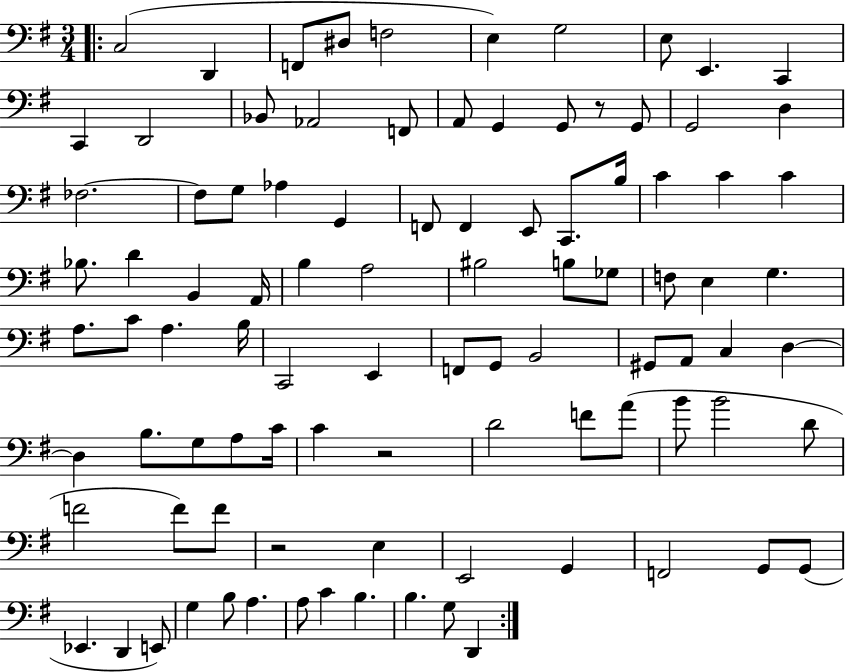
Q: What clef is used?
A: bass